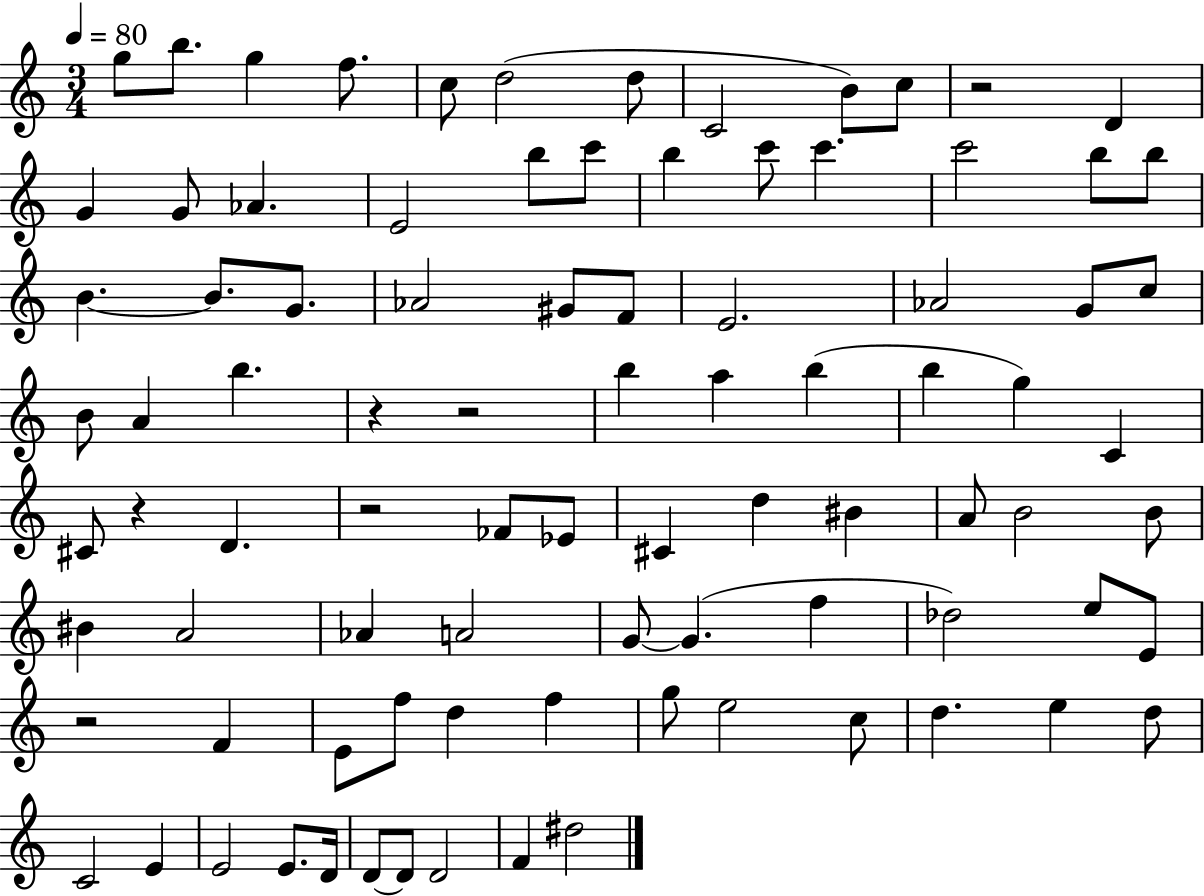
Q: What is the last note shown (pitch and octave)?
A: D#5